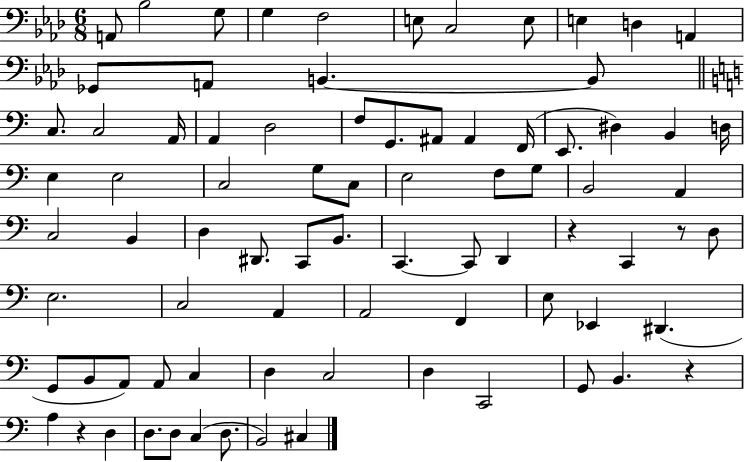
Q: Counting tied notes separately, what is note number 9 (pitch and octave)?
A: E3